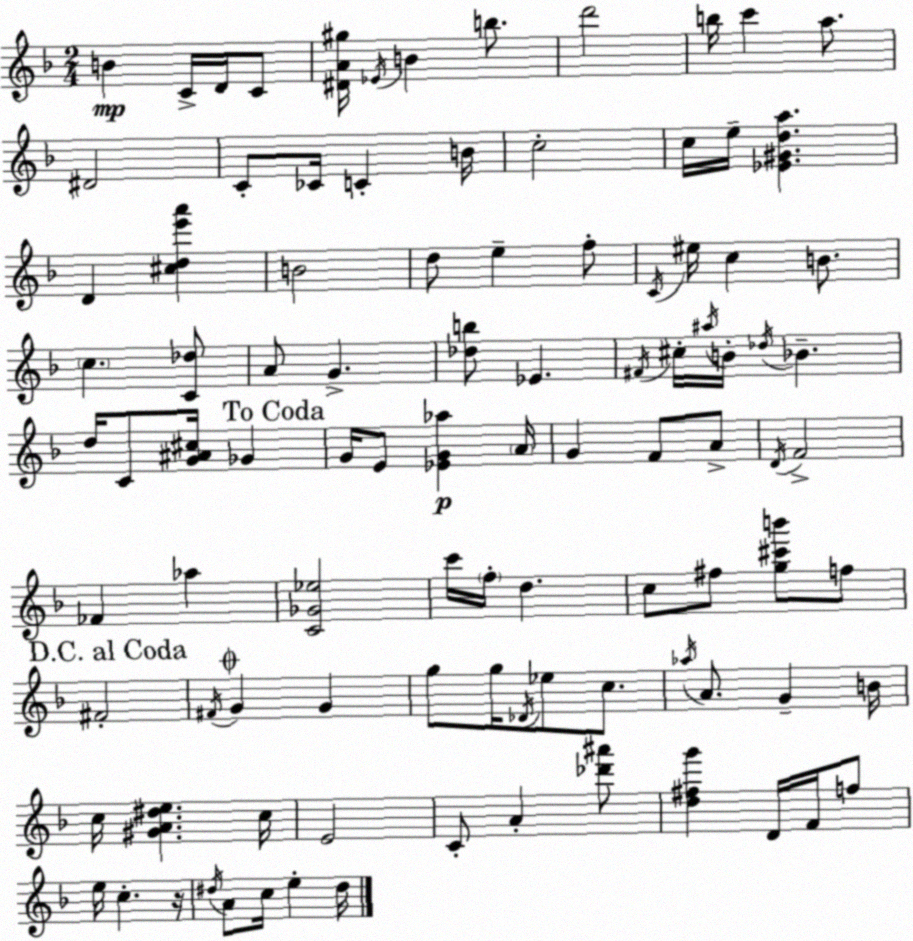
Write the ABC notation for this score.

X:1
T:
M:2/4
L:1/8
K:Dm
!mp!=B2 !accent!C/2 D/2 C | [^DA^g]/2 {/_E/2} =B2 =b3/2 | d'4 | =b/2 c'2 a3/2 |
^D4 | .C _C/2 .=C2 =B/2 | .c4 | c/2 !tenuto!e/2 [_E^Gda]3 |
D2 [^cde'a']2 | =B4 | d !tenuto!e2 .f | {/C/2} ^e/2 c2 =B3/2 |
c3 [C_d] | A !accent!G3 | [_d=b] _E3 | {/^F/2} .^c/2 {/^a/2} .=B/2 {/_d/2} !tenuto!_B3 |
d/2 C [G^A^c]/2 _G2 "^To Coda"| G/2 E !p![_EG_a]2 =A/2 | G2 F !accent!A | {/D/2} !accent!F4 |
_F2 _a2 | [C_G_e]4 | c'/2 .f/2 d3 | c ^f [g^c'=b'] =f |
.^F4 "^D.C. al Coda"| {/^F/2} !coda!G2 G2 | g g/2 {/_D/2} _e c3/2 | {/_a/2} =A3/2 !tenuto!G2 =B/2 |
c/2 [^GA^de]3 c/2 | E4 | .C .A2 [_d'^a'] | [d^fg']2 D/2 =F/2 =f |
e/2 .c3 z/2 | {/^d/2} A c/2 .e2 ^d/2 |]